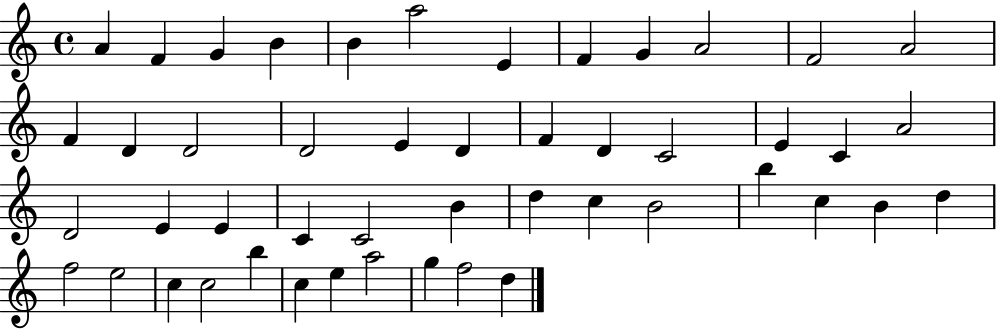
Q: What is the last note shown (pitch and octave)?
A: D5